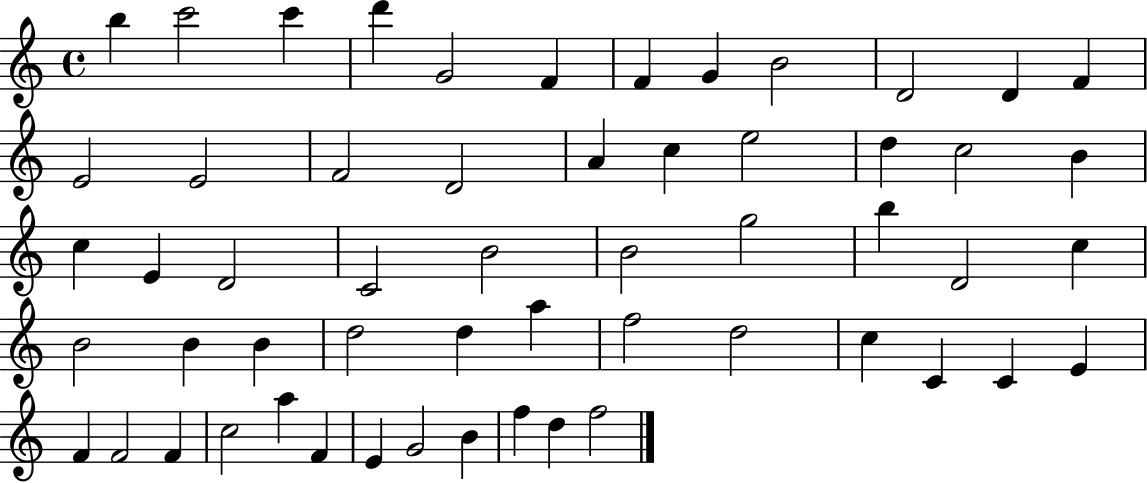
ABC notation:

X:1
T:
M:C
L:1/8
K:C
b2 c'4 c'2 | d'2 G4 F2 | F2 G2 B4 | D4 D2 F2 |
E4 E4 | F4 D4 | A2 c2 e4 | d2 c4 B2 |
c2 E2 D4 | C4 B4 | B4 g4 | b2 D4 c2 |
B4 B2 B2 | d4 d2 a2 | f4 d4 | c2 C2 C2 E2 |
F2 F4 F2 | c4 a2 F2 | E2 G4 B2 | f2 d2 f4 |]